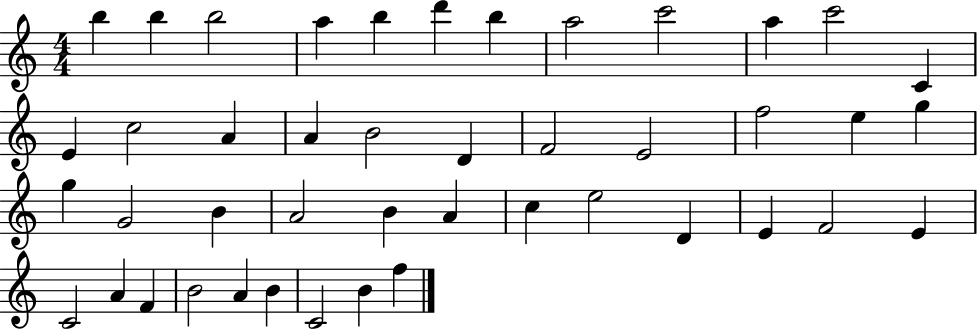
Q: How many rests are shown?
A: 0